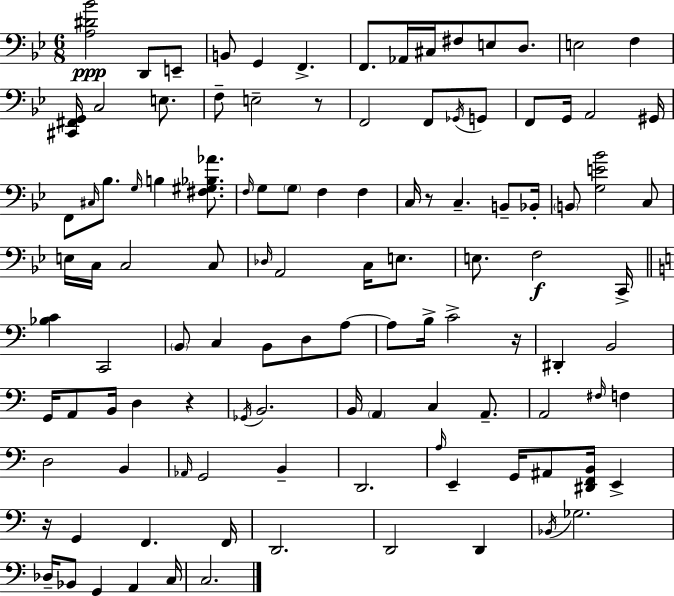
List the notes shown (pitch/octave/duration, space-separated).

[A3,D#4,Bb4]/h D2/e E2/e B2/e G2/q F2/q. F2/e. Ab2/s C#3/s F#3/e E3/e D3/e. E3/h F3/q [C#2,F#2,G2]/s C3/h E3/e. F3/e E3/h R/e F2/h F2/e {Gb2/s} G2/e F2/e G2/s A2/h G#2/s F2/e {C#3/s} Bb3/e. {G3/s} B3/q [F#3,G#3,Bb3,Ab4]/e. {F3/s} G3/e G3/e F3/q F3/q C3/s R/e C3/q. B2/e Bb2/s B2/e [G3,E4,Bb4]/h C3/e E3/s C3/s C3/h C3/e {Db3/s} A2/h C3/s E3/e. E3/e. F3/h C2/s [Bb3,C4]/q C2/h B2/e C3/q B2/e D3/e A3/e A3/e B3/s C4/h R/s D#2/q B2/h G2/s A2/e B2/s D3/q R/q {Gb2/s} B2/h. B2/s A2/q C3/q A2/e. A2/h {F#3/s} F3/q D3/h B2/q {Ab2/s} G2/h B2/q D2/h. {A3/s} E2/q G2/s A#2/e [D#2,F2,B2]/s E2/q R/s G2/q F2/q. F2/s D2/h. D2/h D2/q {Bb2/s} Gb3/h. Db3/s Bb2/e G2/q A2/q C3/s C3/h.